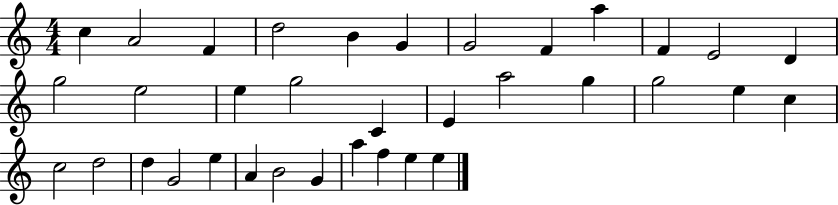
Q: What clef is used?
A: treble